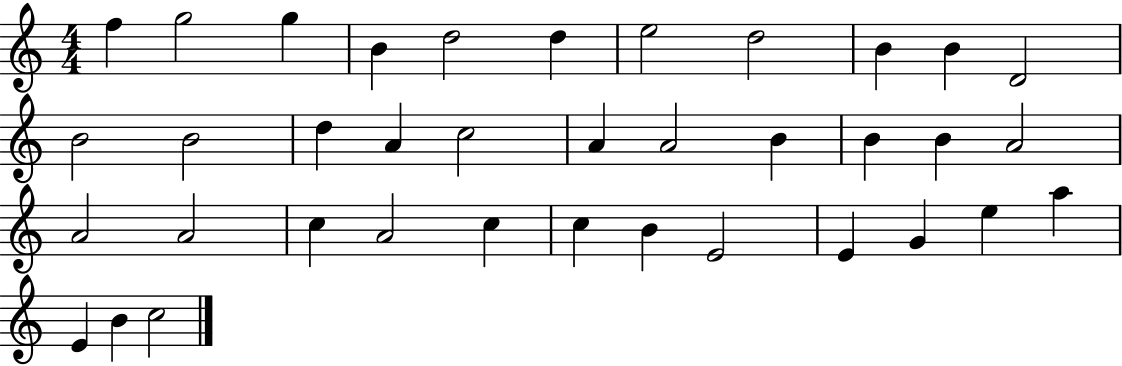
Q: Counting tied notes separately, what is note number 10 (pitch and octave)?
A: B4